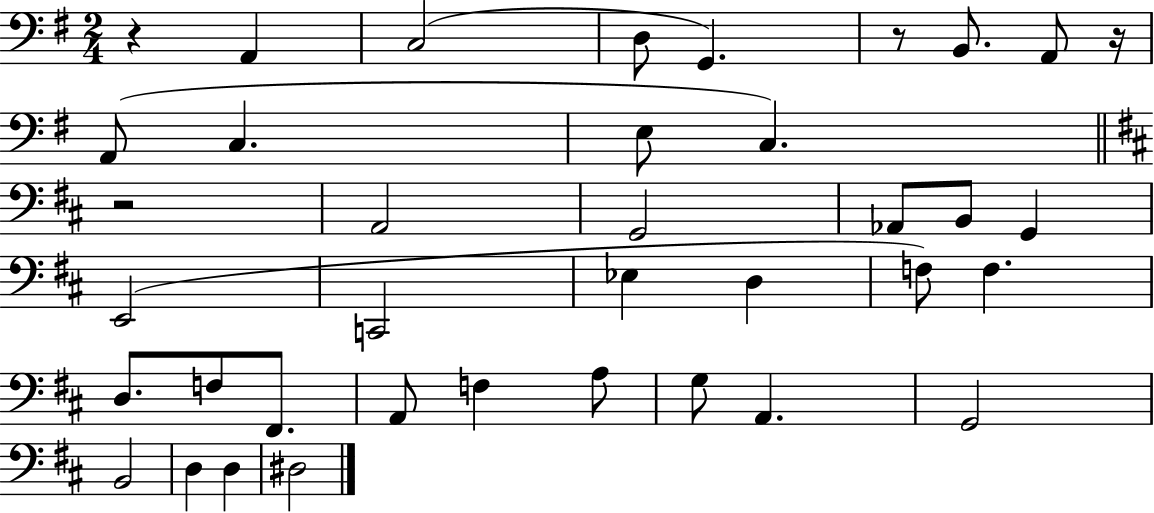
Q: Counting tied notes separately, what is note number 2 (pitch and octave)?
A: C3